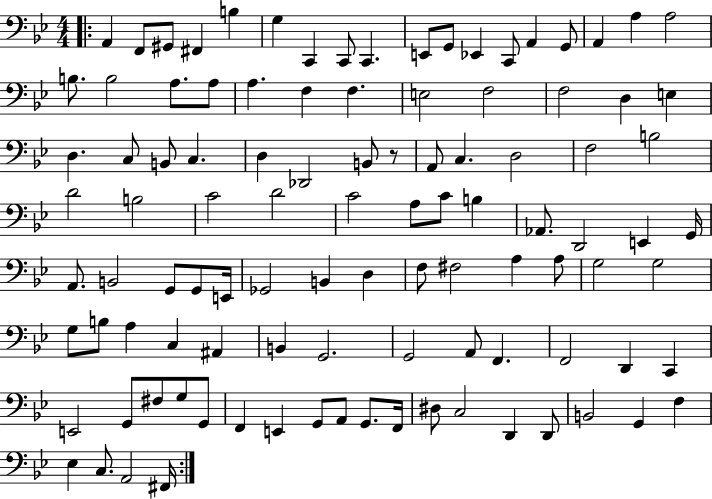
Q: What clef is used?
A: bass